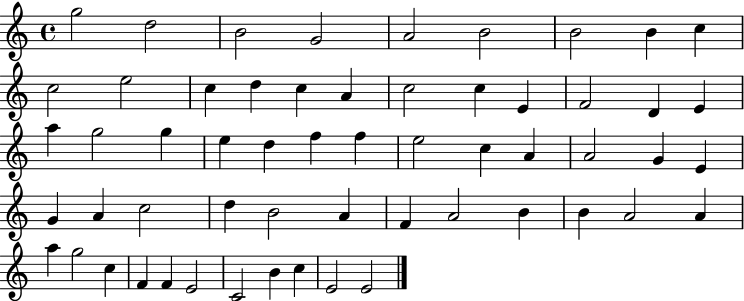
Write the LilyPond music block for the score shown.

{
  \clef treble
  \time 4/4
  \defaultTimeSignature
  \key c \major
  g''2 d''2 | b'2 g'2 | a'2 b'2 | b'2 b'4 c''4 | \break c''2 e''2 | c''4 d''4 c''4 a'4 | c''2 c''4 e'4 | f'2 d'4 e'4 | \break a''4 g''2 g''4 | e''4 d''4 f''4 f''4 | e''2 c''4 a'4 | a'2 g'4 e'4 | \break g'4 a'4 c''2 | d''4 b'2 a'4 | f'4 a'2 b'4 | b'4 a'2 a'4 | \break a''4 g''2 c''4 | f'4 f'4 e'2 | c'2 b'4 c''4 | e'2 e'2 | \break \bar "|."
}